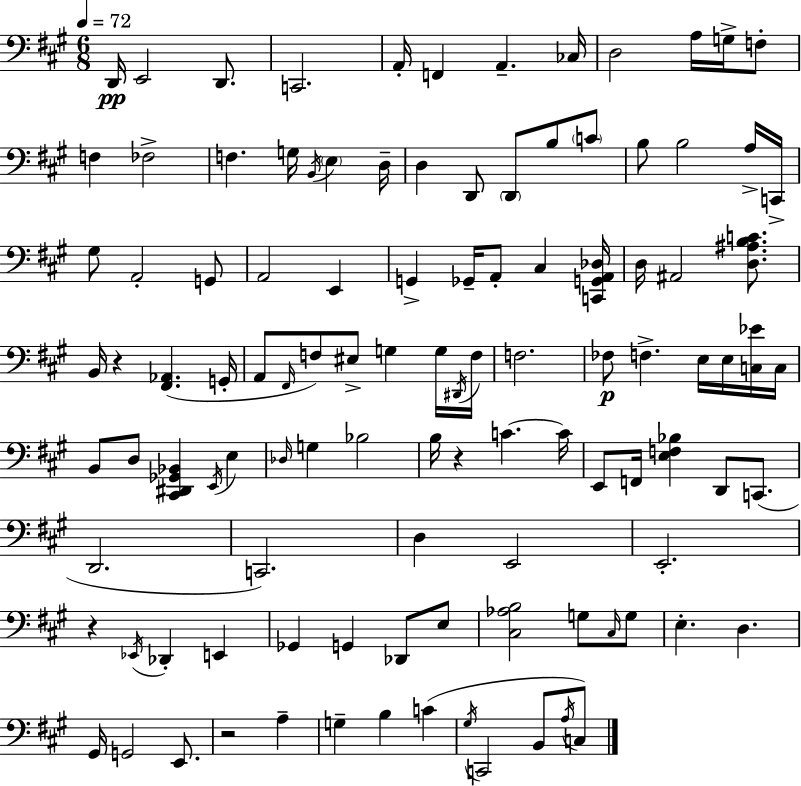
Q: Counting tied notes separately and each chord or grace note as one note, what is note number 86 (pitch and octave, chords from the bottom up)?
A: Db2